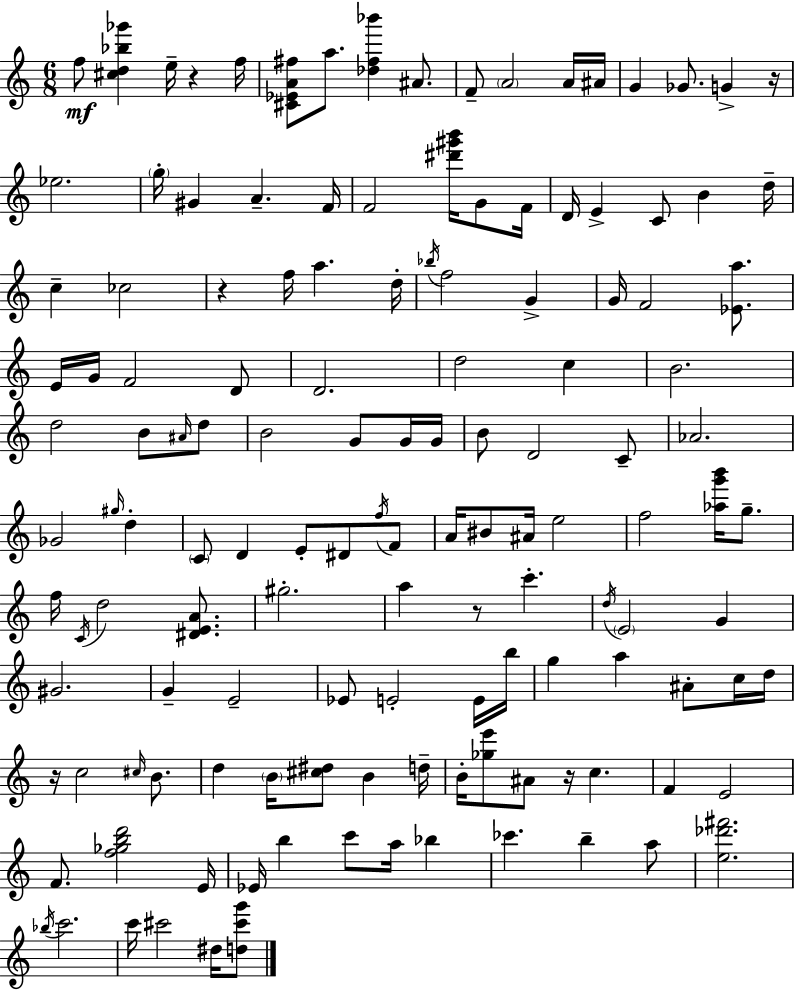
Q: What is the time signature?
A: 6/8